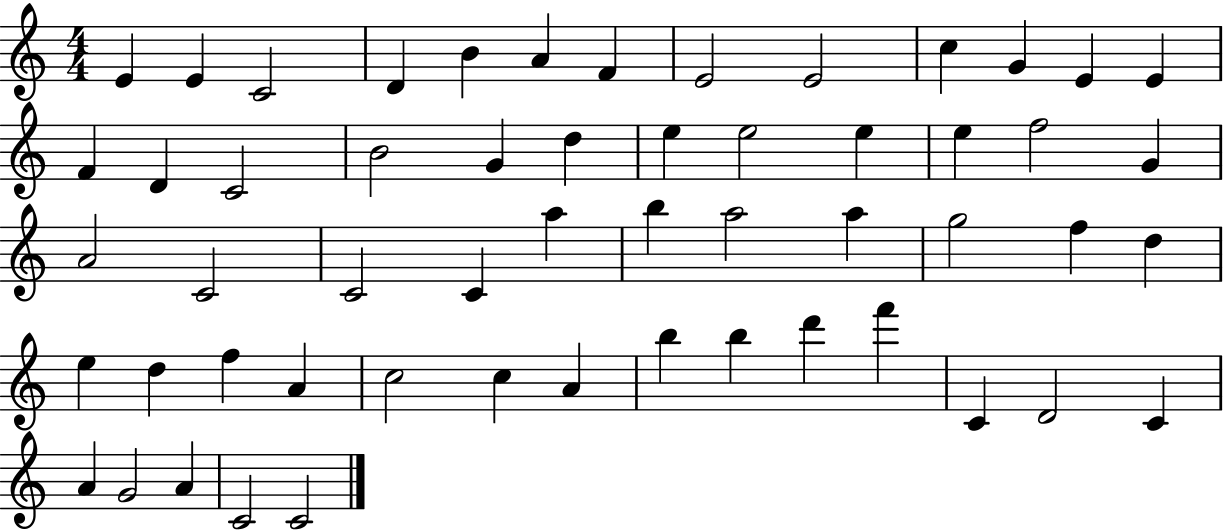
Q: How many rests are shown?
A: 0